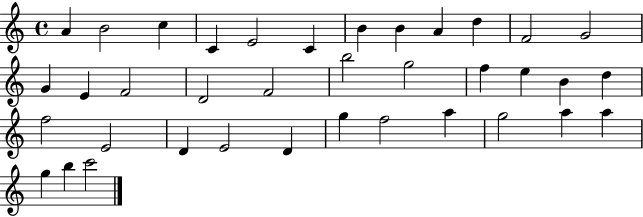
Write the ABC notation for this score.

X:1
T:
M:C
L:1/8
K:C
A2 B4 c2 | C2 E4 C2 | B2 B2 A2 d2 | F4 G4 |
G2 E2 F4 | D4 F4 | b4 g4 | f2 e2 B2 d2 |
f4 E4 | D2 E4 D2 | g2 f4 a2 | g4 a2 a2 |
g2 b2 c'4 |]